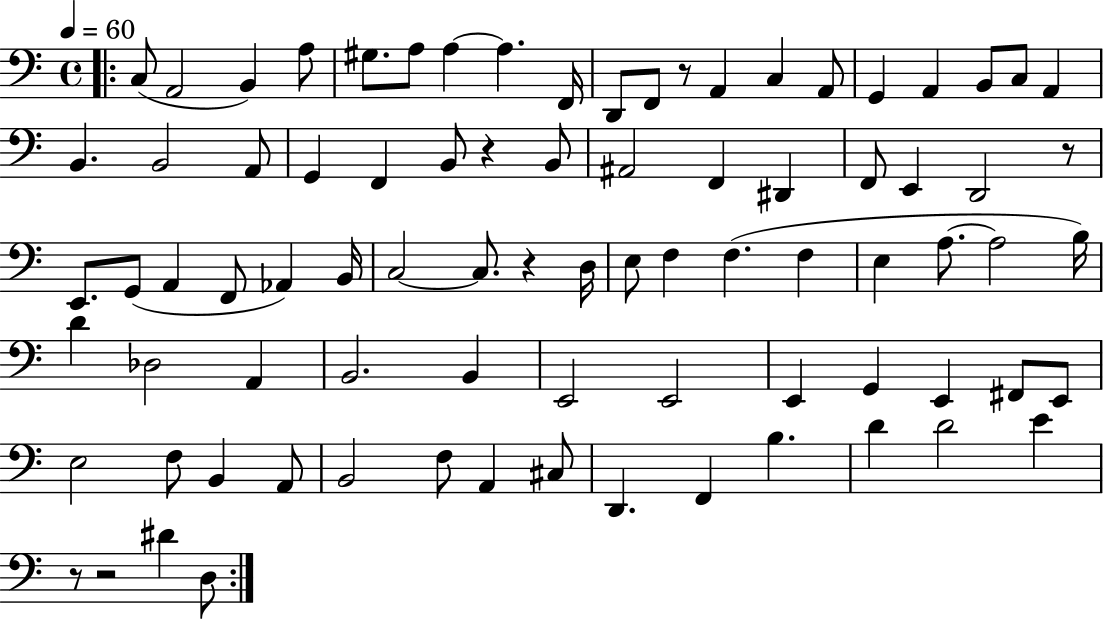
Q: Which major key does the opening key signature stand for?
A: C major